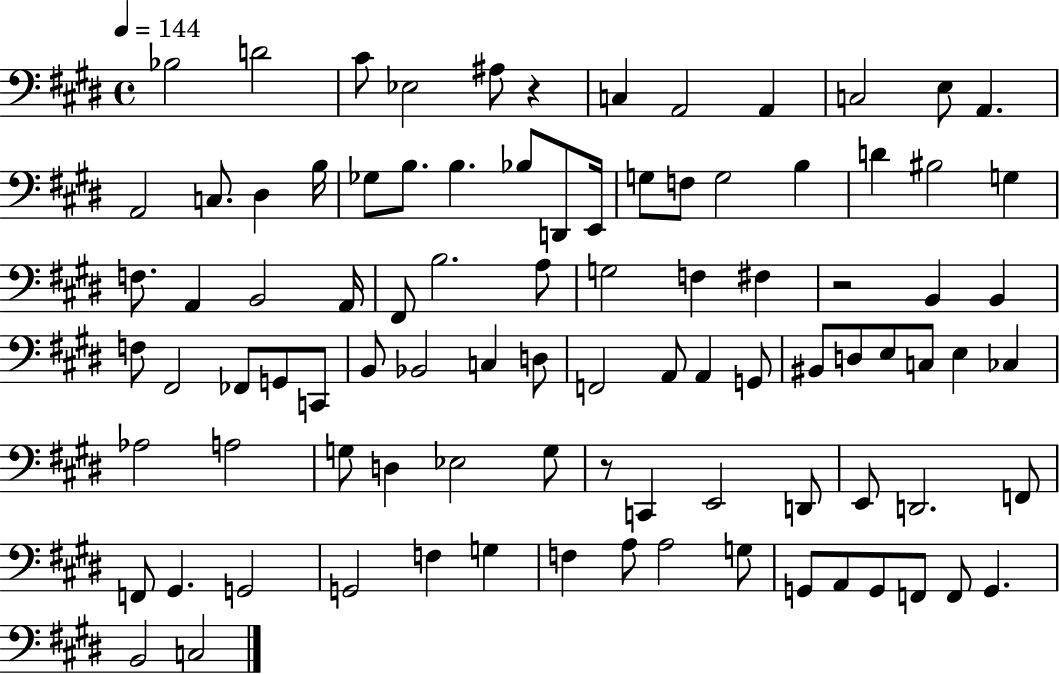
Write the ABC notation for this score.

X:1
T:
M:C
L:1/8
Q:1/4=144
K:E clef=bass
_B,4 =D4 | C _E,4 ^A, z2 | =C,2 A,,4 A,,2 | =C,4 E, A,,3 |
A,,4 =C,3/2 D,2 B,/2 | _G, B,3/2 B,3 _B, =D,, E,,/2 | =G, =F, =G,4 B,2 | =D2 ^B,4 =G,2 |
=F,3/2 A,,2 B,,4 A,,/2 | F,, B,6 A, | =G,4 =F,2 ^F,2 | z4 B,,2 B,,2 |
=F, ^F,,4 _F,, =G,, =C,, | B,, _B,,4 =C,2 =D, | =F,,4 A,, A,,2 =G,, | ^B,, =D, E, =C, E,2 _C,2 |
_A,4 =A,4 | =G, =D,2 _E,4 =G, | z =C,,2 E,,4 =D,, | E,, =D,,6 =F,, |
=F,, G,,3 =G,,4 | =G,,4 =F,2 =G,2 | =F,2 A, A,4 =G, | =G,, A,, =G,, =F,, =F,, =G,,3 |
B,,4 =C,4 |]